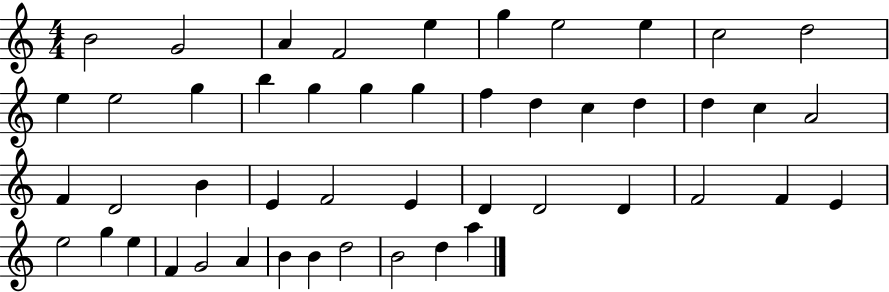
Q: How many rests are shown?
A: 0